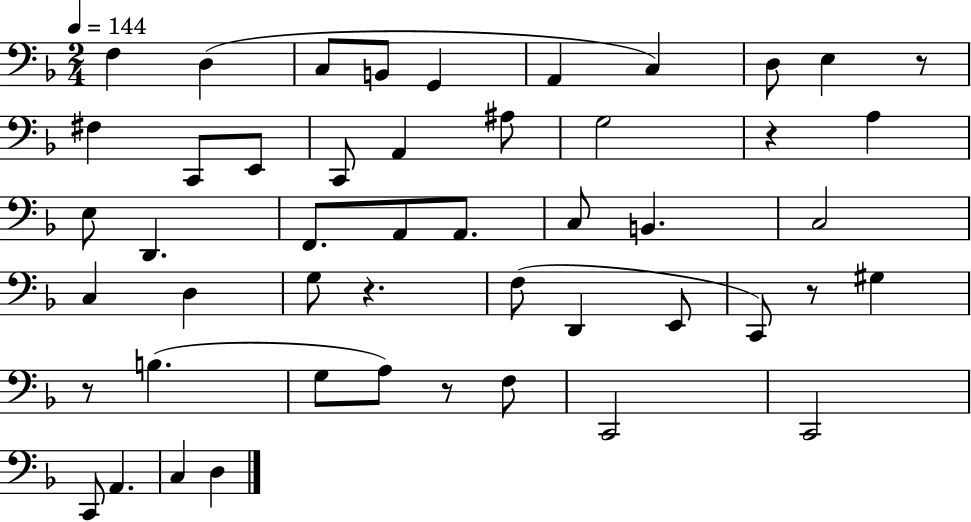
{
  \clef bass
  \numericTimeSignature
  \time 2/4
  \key f \major
  \tempo 4 = 144
  f4 d4( | c8 b,8 g,4 | a,4 c4) | d8 e4 r8 | \break fis4 c,8 e,8 | c,8 a,4 ais8 | g2 | r4 a4 | \break e8 d,4. | f,8. a,8 a,8. | c8 b,4. | c2 | \break c4 d4 | g8 r4. | f8( d,4 e,8 | c,8) r8 gis4 | \break r8 b4.( | g8 a8) r8 f8 | c,2 | c,2 | \break c,8 a,4. | c4 d4 | \bar "|."
}